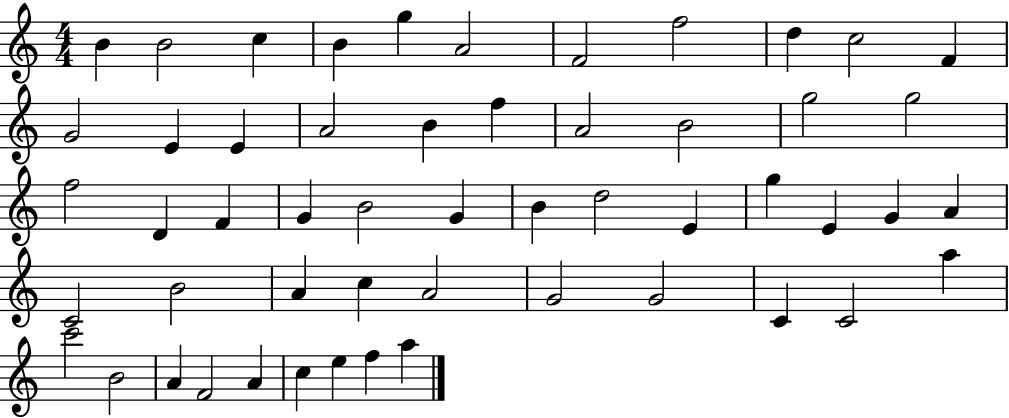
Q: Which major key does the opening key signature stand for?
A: C major